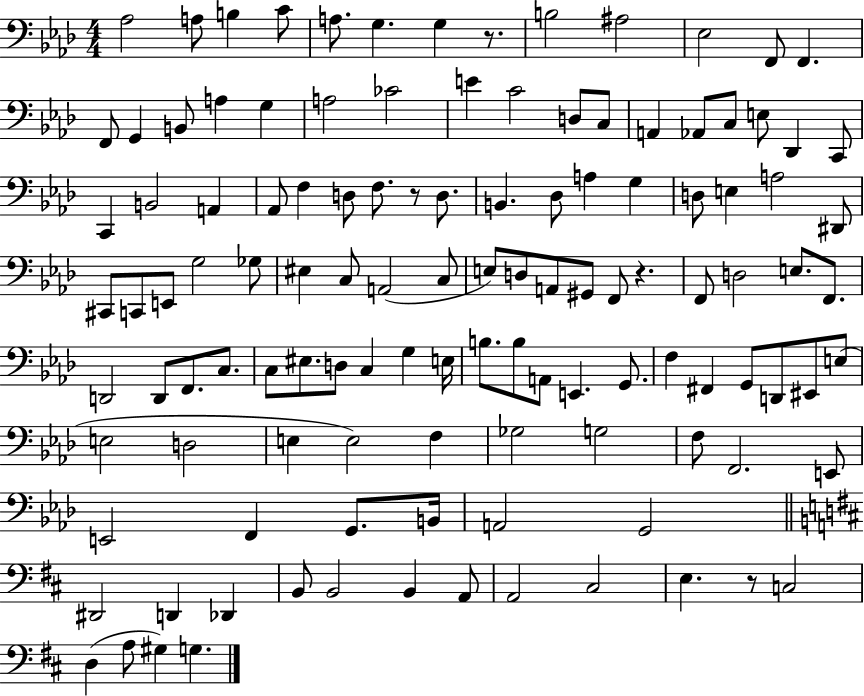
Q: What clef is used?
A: bass